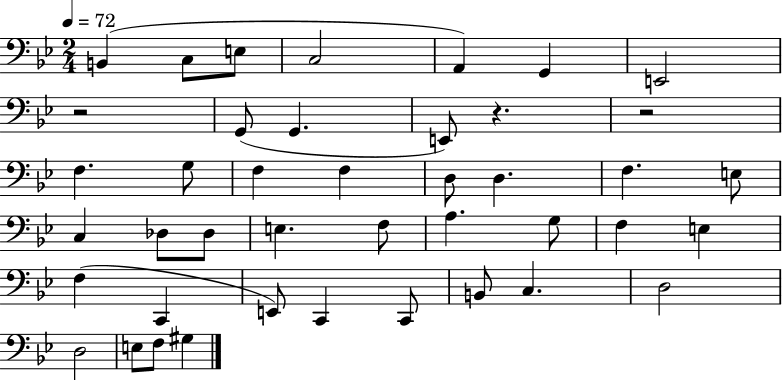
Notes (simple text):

B2/q C3/e E3/e C3/h A2/q G2/q E2/h R/h G2/e G2/q. E2/e R/q. R/h F3/q. G3/e F3/q F3/q D3/e D3/q. F3/q. E3/e C3/q Db3/e Db3/e E3/q. F3/e A3/q. G3/e F3/q E3/q F3/q C2/q E2/e C2/q C2/e B2/e C3/q. D3/h D3/h E3/e F3/e G#3/q